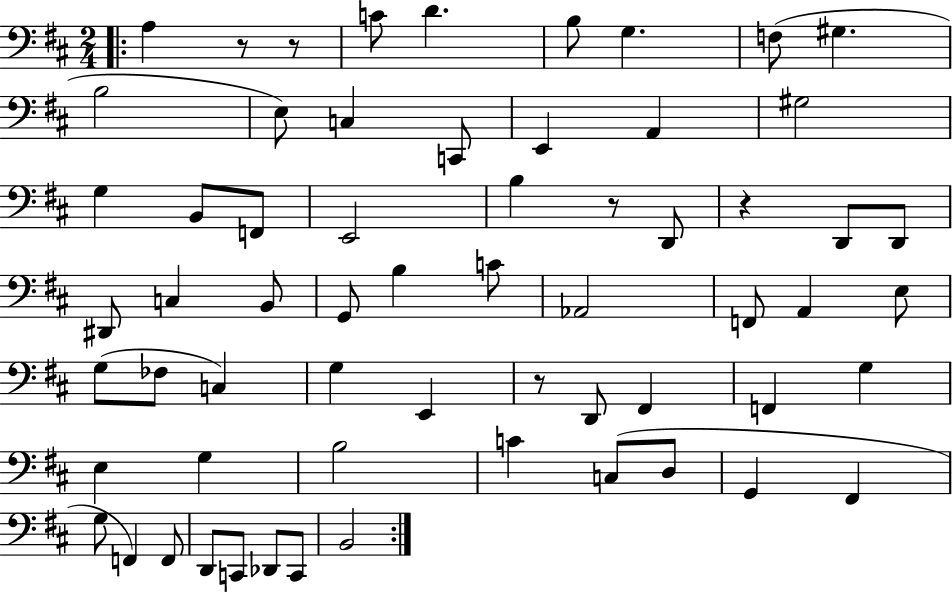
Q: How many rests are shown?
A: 5